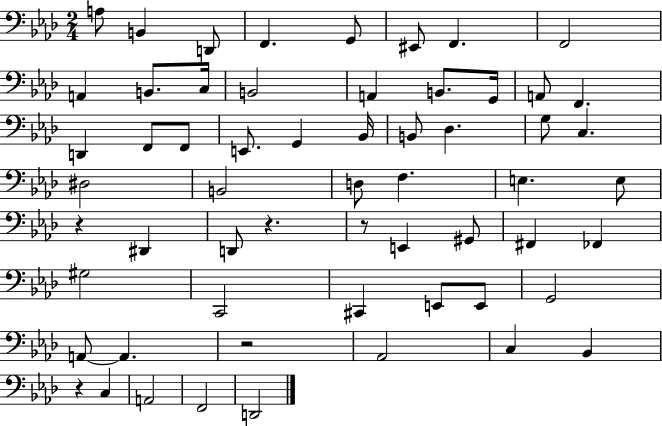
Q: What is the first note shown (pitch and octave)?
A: A3